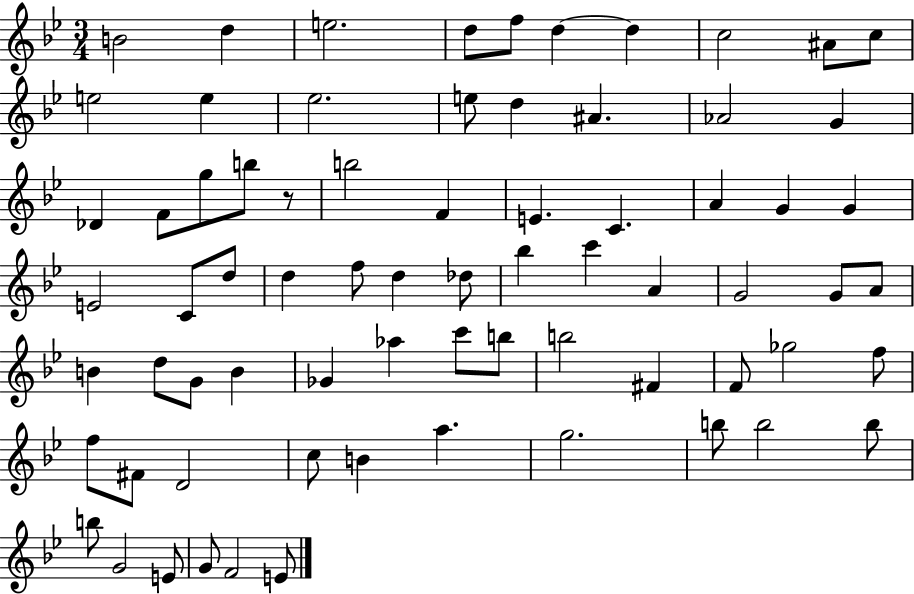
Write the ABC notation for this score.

X:1
T:
M:3/4
L:1/8
K:Bb
=B4 d2 | =e6 | d f d2- d2 | c4 ^A c |
=e4 =e2 | e6 | =e d2 ^A3 | _A4 G2 |
_D2 F g =b z | =b4 F2 | =E3 C3 | A2 G2 G2 |
=E4 C d | d2 f d2 _d | b2 c'2 A2 | G4 G A |
=B2 d G =B2 | _G2 _a2 c' =b | =b4 ^F2 | F _g4 f |
f ^F D4 | c =B2 a3 | g6 | =b =b4 =b |
=b G4 =E | G F4 =E |]